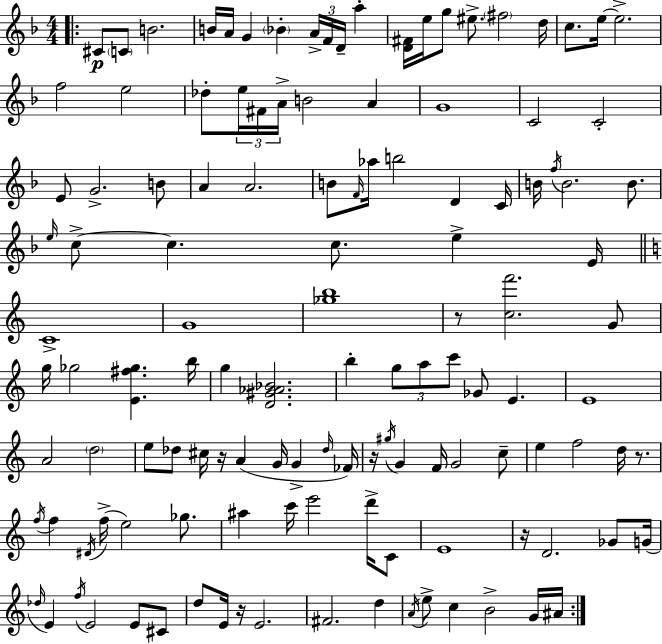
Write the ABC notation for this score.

X:1
T:
M:4/4
L:1/8
K:F
|: !p!^C =C =B6 | =B/2 A/2 G2 ._B2 (3!accent!A/2 F/2 !tenuto!D/2 .a2 | [D^F]/2 e/2 g !accent!^e3/2 ^f4 d/2 | c3/2 e/2- !accent!e6 |
f4 e4 | ._d (3e/2 ^F/2 !accent!A/2 =B4 A2 | G8 | C4 .C4 |
E !accent!G6 =B | A2 A6 | =B {F/2} _a/2 =b4 D2 C/2 | =B/2 {/f/2} =B6 =B3/2 |
{e/2} !accent!c- c3 c3/2 !accent!e2 E/2 ||
K:C
!accent!C8 | G8 | [_gb]8 | z [cf']6 G |
g/2 _g4 [E^f_g]3 b/2 | g2 [D^G_A_B]6 | .b2 (3g a c' _G E3 | E8 |
A4 d4 | e _d ^c/2 z/2 (A2 G/2 !accent!G2 {_d/2} _F/2) | z/2 {/^g/2} =G2 F/2 =G4 !tenuto!c | e2 f4 d/2 z3/2 |
{/f/2} f2 {/^D/2} (!accent!f/2 e4) _g3/2 | ^a2 c'/2 e'4 !accent!d'/2 C | E8 | z/2 D6 _G (=G/2 |
{_d/2} E2) {/f/2} E4 E ^C | d E/2 z/2 E6 | ^F6 d2 | {/A/2} !accent!e c2 !accent!B4 G/2 ^A/2 :|